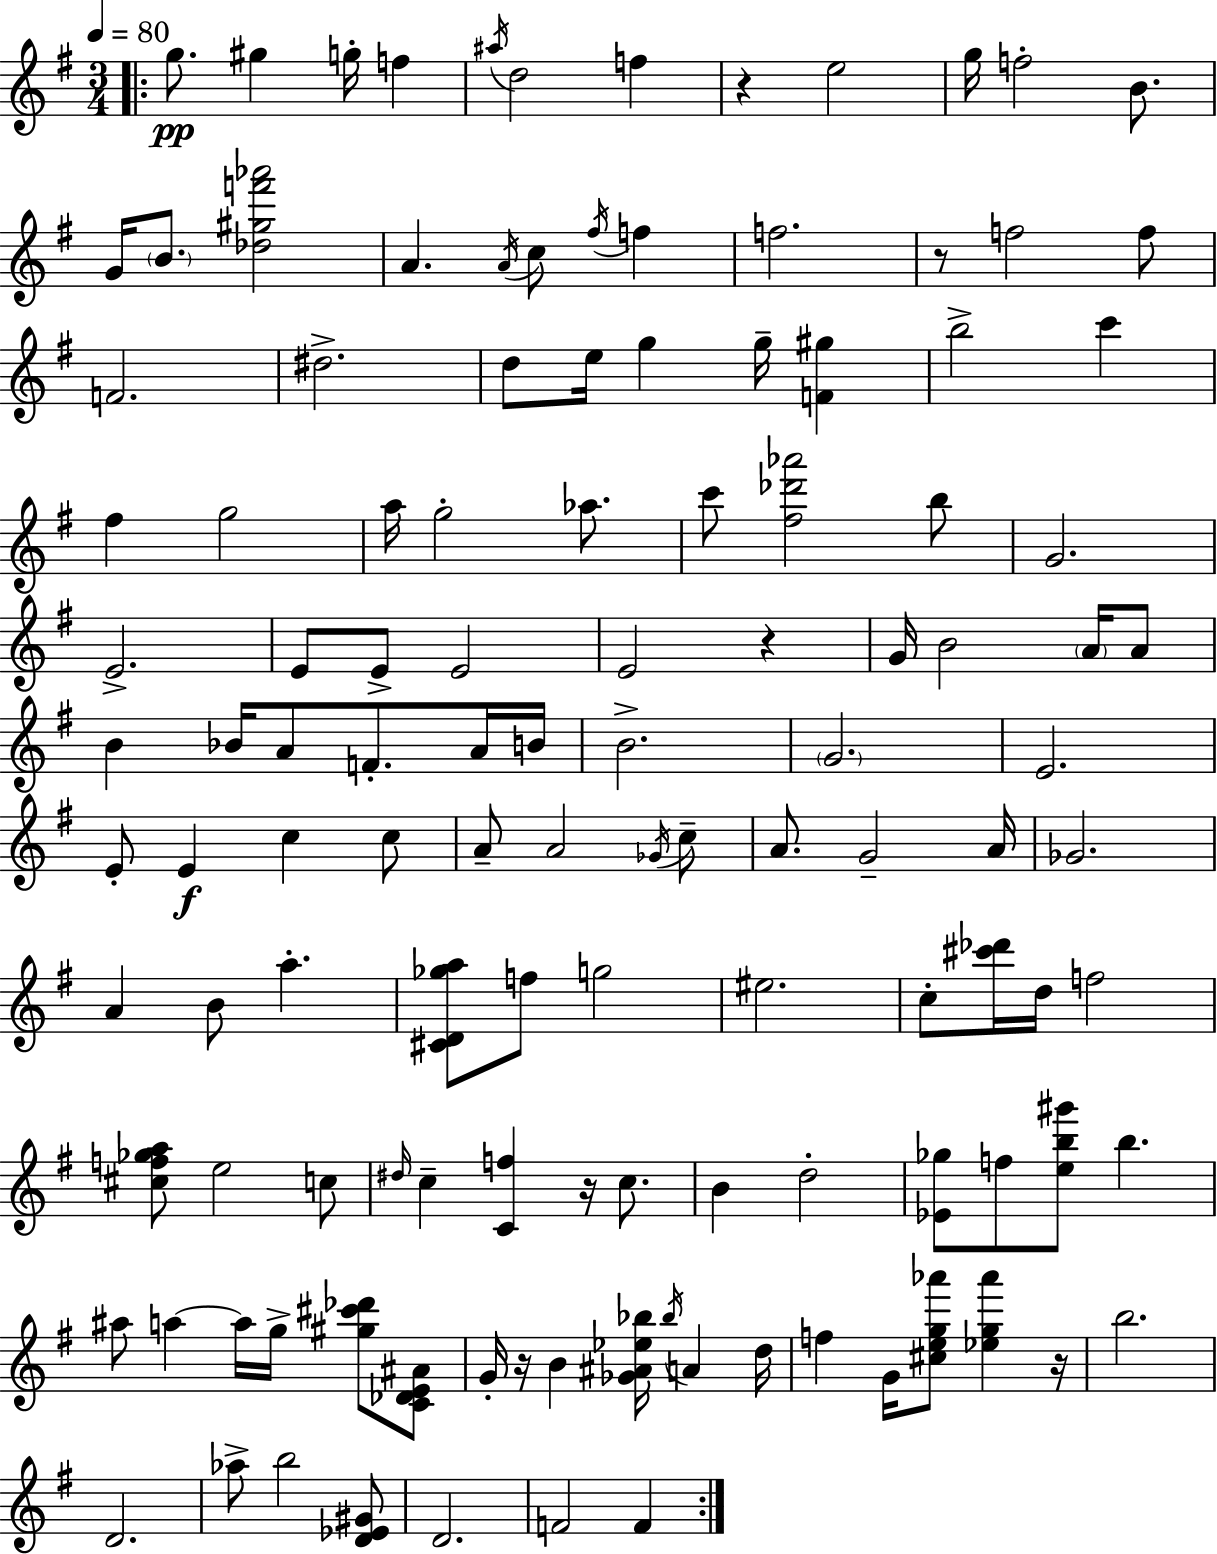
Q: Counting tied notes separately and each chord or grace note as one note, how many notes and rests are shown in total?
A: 124